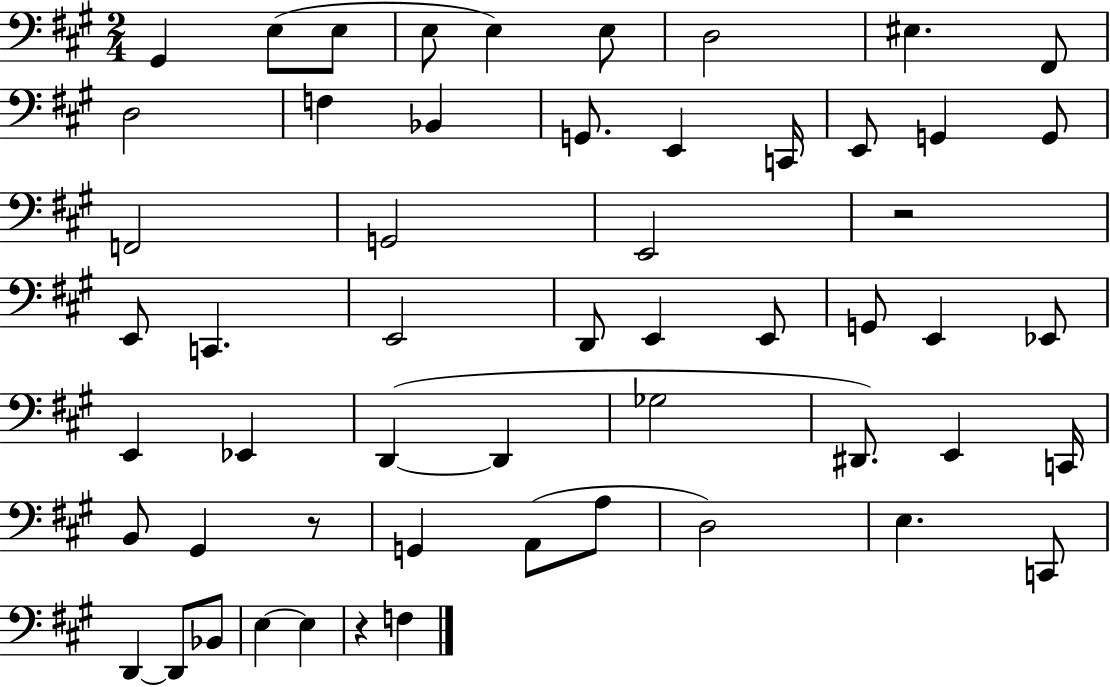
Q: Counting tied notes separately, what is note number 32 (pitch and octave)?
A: Eb2